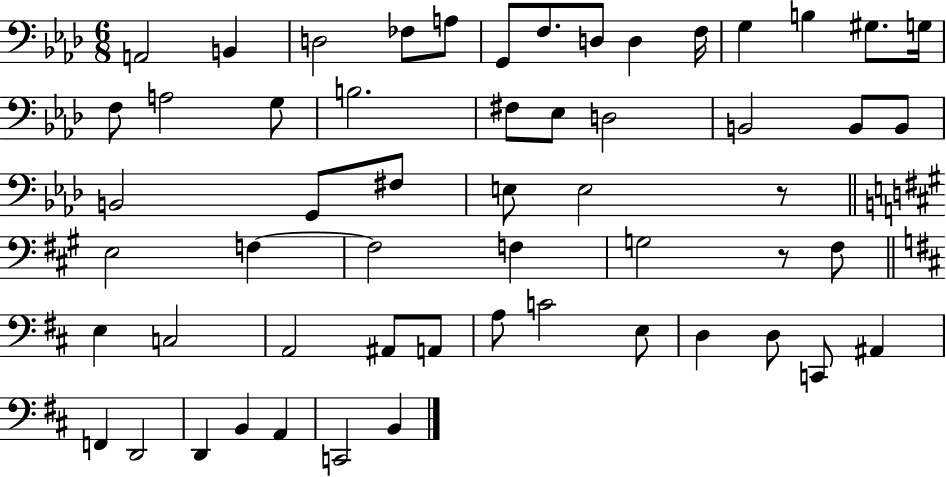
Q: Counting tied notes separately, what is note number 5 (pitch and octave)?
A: A3